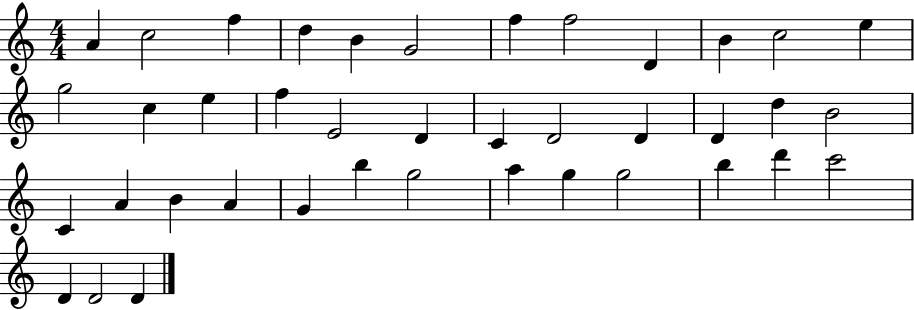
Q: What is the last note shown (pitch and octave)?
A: D4